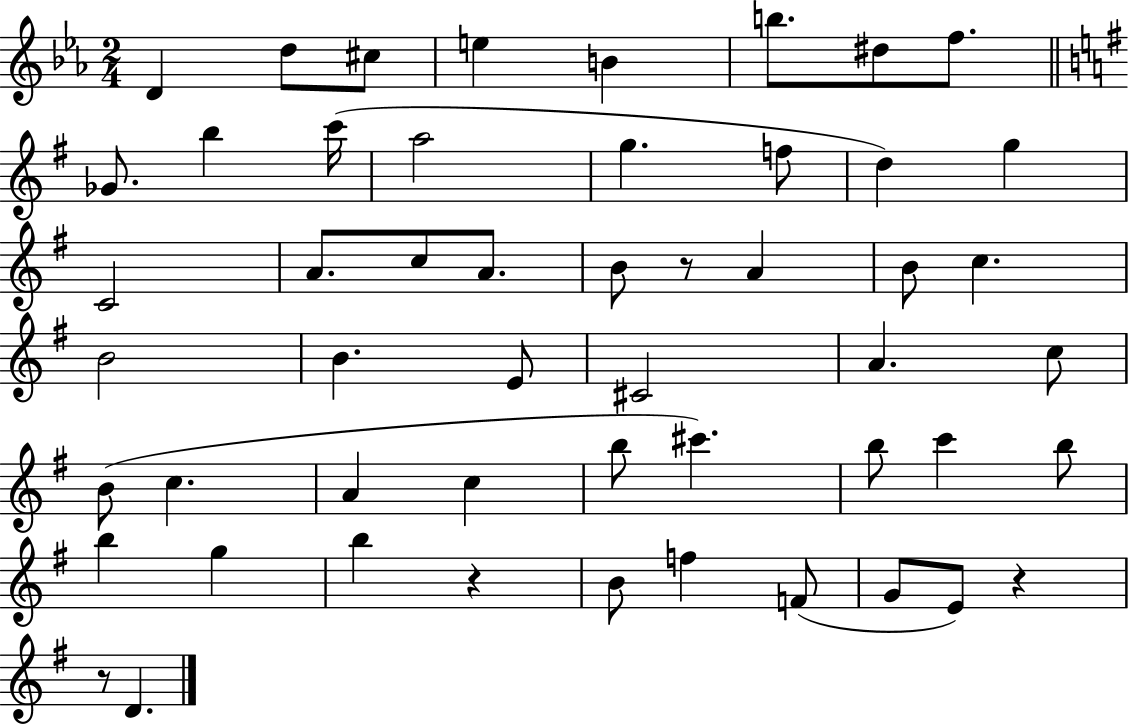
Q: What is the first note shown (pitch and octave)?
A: D4